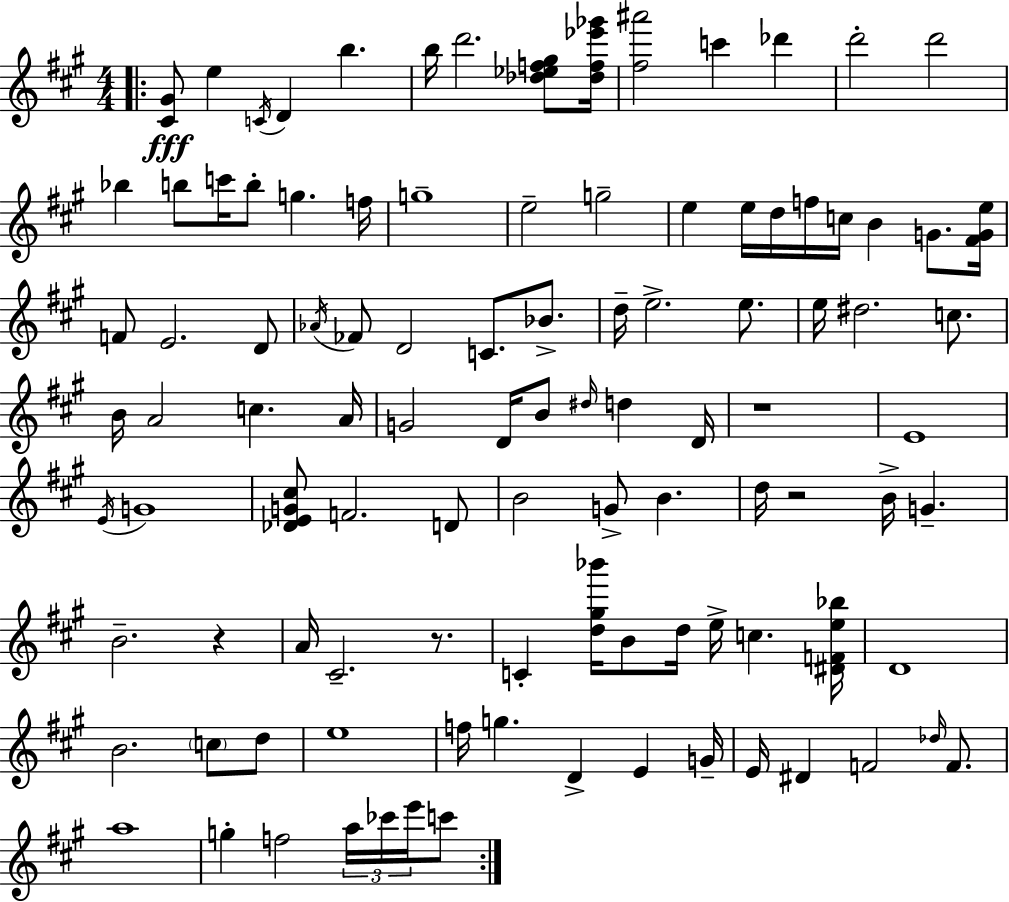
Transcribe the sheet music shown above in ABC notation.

X:1
T:
M:4/4
L:1/8
K:A
|: !fff![CG] e2 {/=C/2} D2 b3 | b/2 d'6 [_d_e=fg] [_d=f_e'_g']/2 | [f^a']4 =c'2 _d'2 | .d'4 d'4 |
_b2 =b =c'/2 .=b =g3 =f/2 | !tenuto!=g8 | !tenuto!e4 !tenuto!=g4 | e2 e/2 d/2 =f/2 =c/2 B2 =G3/2 [^F=Ge]/2 |
=F E6 D | {/_A/2} _F D4 =C3/2 !accent!_B3/2 | !tenuto!d/2 !accent!e6 e3/2 | e/2 ^d6 =c3/2 |
B/2 A4 =c3 A/2 | =G4 D/2 B {^d/2} =d2 =D/2 | z8 | E8 |
{/E/2} =G8 | [_DE=Gc] =F6 =D | B4 !accent!=G B3 | d/2 z4 !accent!B/2 !tenuto!=G3 |
!tenuto!B6 z2 | A/2 !tenuto!C6 z3/2 | .=C2 [dg_b']/2 =B d/2 !accent!e/2 =c3 [^D=Fe_b]/2 | D8 |
B6 =c d | e8 | =f/2 =g3 !accent!D2 E2 !tenuto!=G/2 | E/2 ^D2 =F4 {_d/2} =F3/2 |
a8 | .=g2 =f4 (3a/2 _c'/2 e'/2 =c' :|